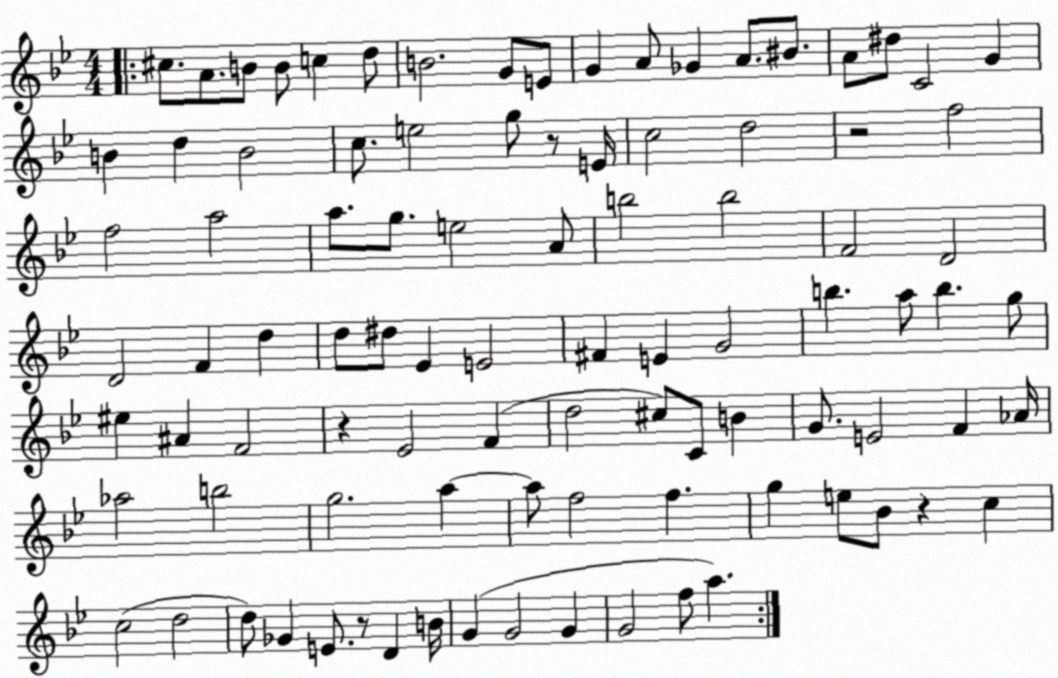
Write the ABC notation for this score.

X:1
T:
M:4/4
L:1/8
K:Bb
|: ^c3/2 A3/2 =B =B =c2 d | =B6 G =E | G2 A _G2 A3/2 ^B3/2 | A ^d C4 G2 |
=B2 d2 =B4 | c3/2 =e4 g z =E/2 | c4 d4 | z4 f4 |
f4 a4 | a3/2 g3/2 =e4 A | =b4 =b4 | F4 D4 |
D4 F2 d2 | d ^d E2 =E4 | ^F2 =E2 G4 | =b3 a =b3 g |
^e2 ^A2 F4 | z2 E4 (F2 | d4 ^c) =C =B2 | G3/2 =E4 F2 _A/2 |
_a4 =b4 | g6 a2- | a f4 f3 | g2 =e B z2 c2 |
(c4 d4 | d) _G2 =E3/2 z D2 =B/2 | (G2 G4 G2 | G4 f a3) :|